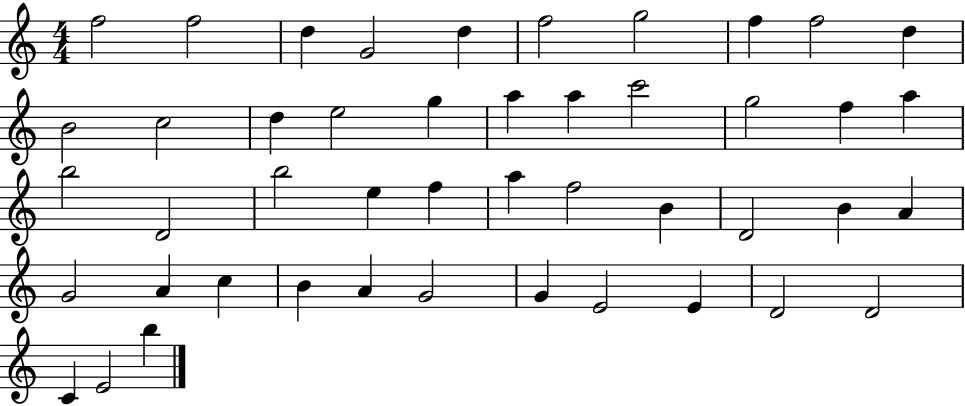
X:1
T:
M:4/4
L:1/8
K:C
f4 f4 | d2 G4 d2 | f4 g4 | f2 f4 d2 |
B4 c4 | d2 e4 g2 | a2 a2 c'4 | g4 f2 a2 |
b4 D4 | b4 e2 f2 | a2 f4 B2 | D4 B2 A2 |
G4 A2 c2 | B2 A2 G4 | G2 E4 E2 | D4 D4 |
C2 E4 b2 |]